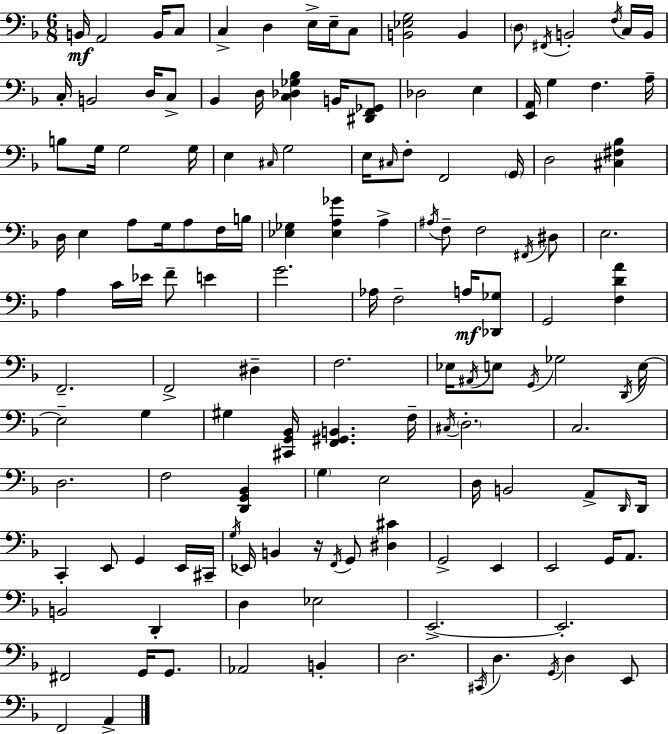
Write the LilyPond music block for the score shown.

{
  \clef bass
  \numericTimeSignature
  \time 6/8
  \key d \minor
  b,16\mf a,2 b,16 c8 | c4-> d4 e16-> e16-- c8 | <b, ees g>2 b,4 | \parenthesize d8 \acciaccatura { fis,16 } b,2-. \acciaccatura { f16 } c16 b,16 | \break c16-. b,2 d16 c8-> | bes,4 d16 <c des ges bes>4 b,16 <dis, f, ges,>8 | des2 e4 | <e, a,>16 g4 f4. a16-- | \break b8 g16 g2 g16 | e4 \grace { cis16 } g2 | e16 \grace { cis16 } f8-. f,2 \parenthesize g,16 | d2 <cis fis bes>4 | \break d16 e4 a8 g16 a8 f16 b16 | <ees ges>4 <ees a ges'>4 a4-> | \acciaccatura { ais16 } f8-- f2 \acciaccatura { fis,16 } dis8 | e2. | \break a4 c'16 ees'16 f'8-- e'4 | g'2. | aes16 f2-- a16\mf <des, ges>8 | g,2 <f d' a'>4 | \break f,2.-- | f,2-> dis4-- | f2. | ees16 \acciaccatura { ais,16 } e8 \acciaccatura { g,16 } ges2 \acciaccatura { d,16 } e16~ | \break e2-- g4 | gis4 <cis, g, bes,>16 <f, gis, b,>4. f16-- | \acciaccatura { cis16 } \parenthesize d2.-. | c2. | \break d2. | f2 <d, g, bes,>4 | \parenthesize g4 e2 | d16 b,2 a,8-> \grace { d,16 } d,16 | \break c,4-. e,8 g,4 e,16 cis,16-- | \acciaccatura { g16 } ees,16 b,4 r16 \acciaccatura { f,16 } g,8 <dis cis'>4 | g,2-> e,4 | e,2 g,16 a,8. | \break b,2 d,4-. | d4 ees2 | e,2.->~ | e,2.-. | \break fis,2 g,16 g,8. | aes,2 b,4-. | d2. | \acciaccatura { cis,16 } d4. \acciaccatura { g,16 } d4 e,8 | \break f,2 a,4-> | \bar "|."
}